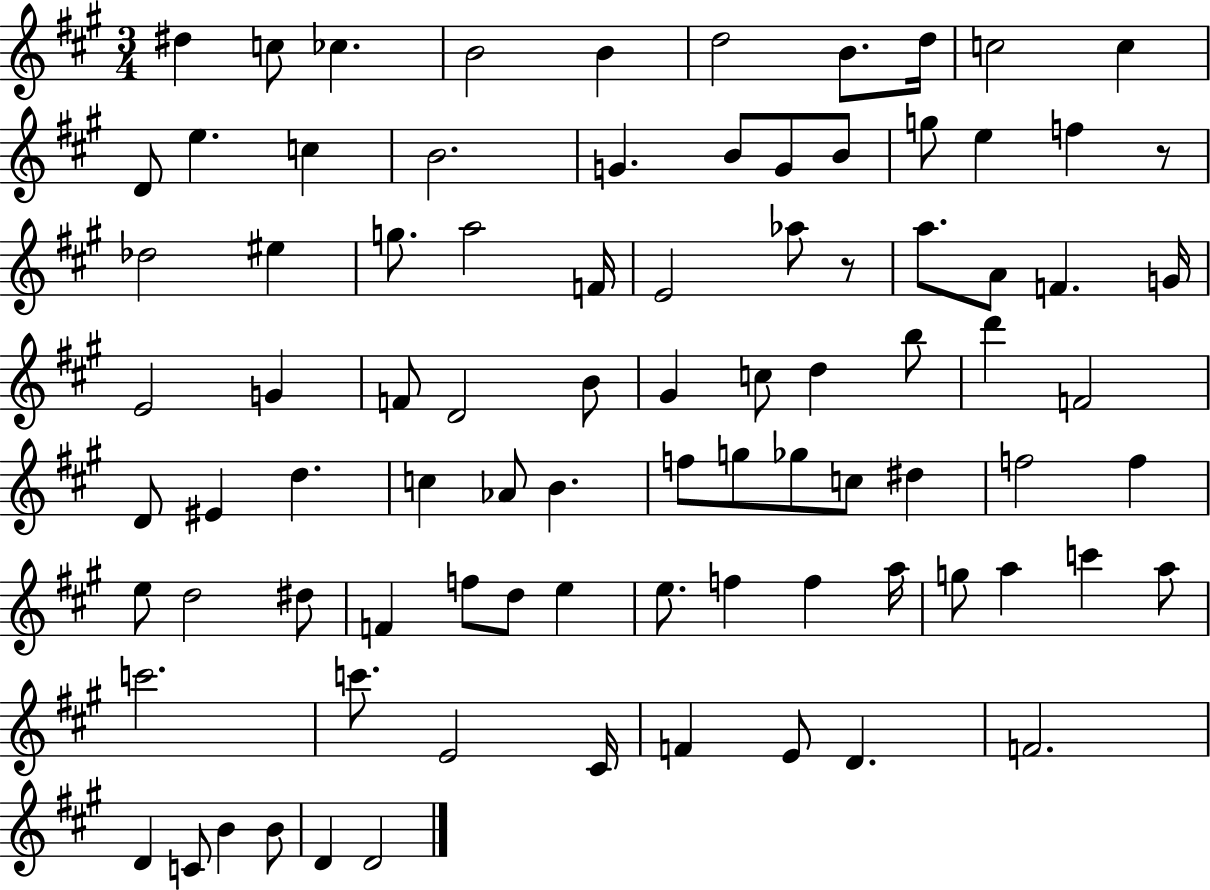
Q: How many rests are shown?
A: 2